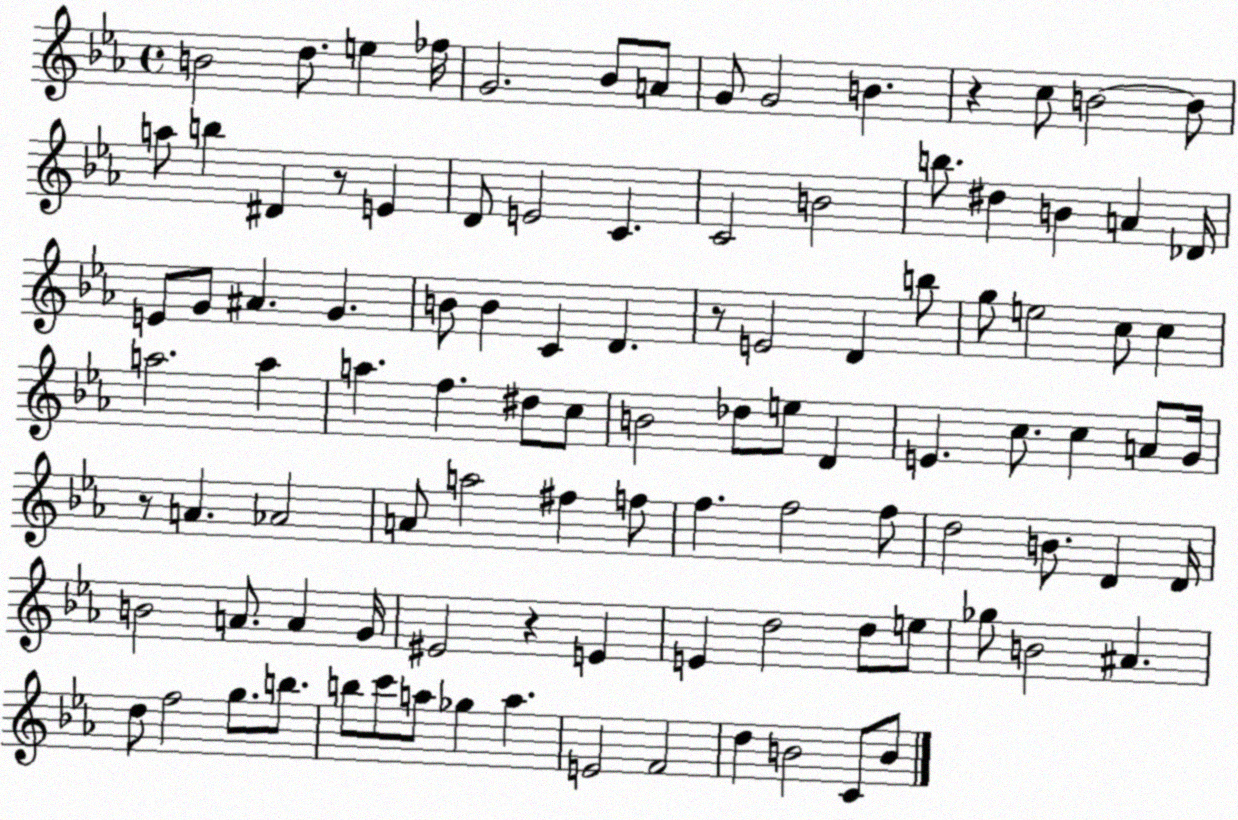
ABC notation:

X:1
T:
M:C
L:1/8
K:Eb
=B4 d3/2 =e2 _f/2 | G6 B =A | G G4 =B3 | z2 c =B4- =B |
=a =b2 ^D2 z =E2 | D =E4 C3 | C4 =B4 | =b3/2 ^d2 =B2 =A2 _D/2 |
=E G ^A3 G3 | =B =B2 C2 D3 | z =E4 D2 =b | g =e4 c c2 |
=a6 =a2 | =a3 f3 ^d c | =B4 _d =e =D2 | =E3 c3/2 c2 =A G/2 |
z =A3 _A4 | =A =a4 ^f2 =f | f3 f4 f | d4 =B3/2 D2 D/2 |
=B4 =A3/2 =A2 G/2 | ^E4 z2 =E2 | =E2 d4 d =e | _g =B4 ^A3 |
d f4 g3/2 =b3/2 | =b c' =a _g2 =a3 | =E4 F4 | d2 =B4 C =B |]